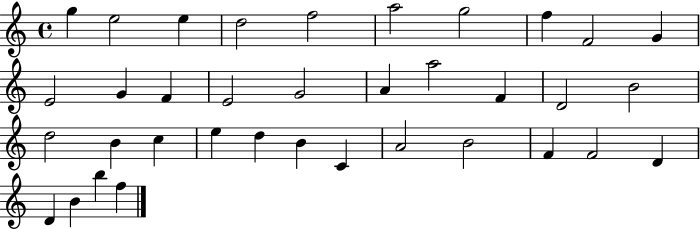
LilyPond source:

{
  \clef treble
  \time 4/4
  \defaultTimeSignature
  \key c \major
  g''4 e''2 e''4 | d''2 f''2 | a''2 g''2 | f''4 f'2 g'4 | \break e'2 g'4 f'4 | e'2 g'2 | a'4 a''2 f'4 | d'2 b'2 | \break d''2 b'4 c''4 | e''4 d''4 b'4 c'4 | a'2 b'2 | f'4 f'2 d'4 | \break d'4 b'4 b''4 f''4 | \bar "|."
}